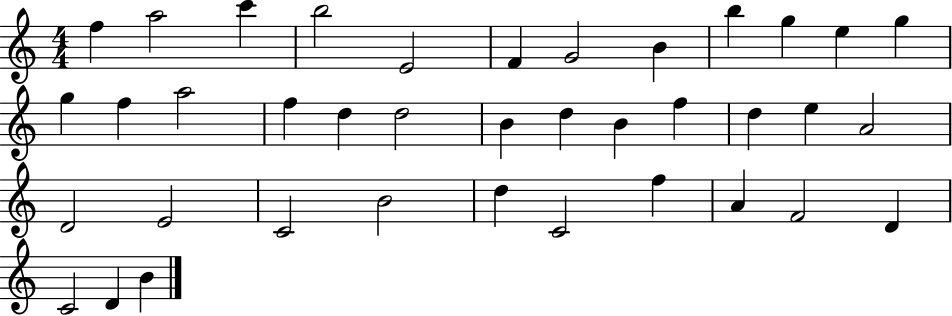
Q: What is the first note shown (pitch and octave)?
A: F5